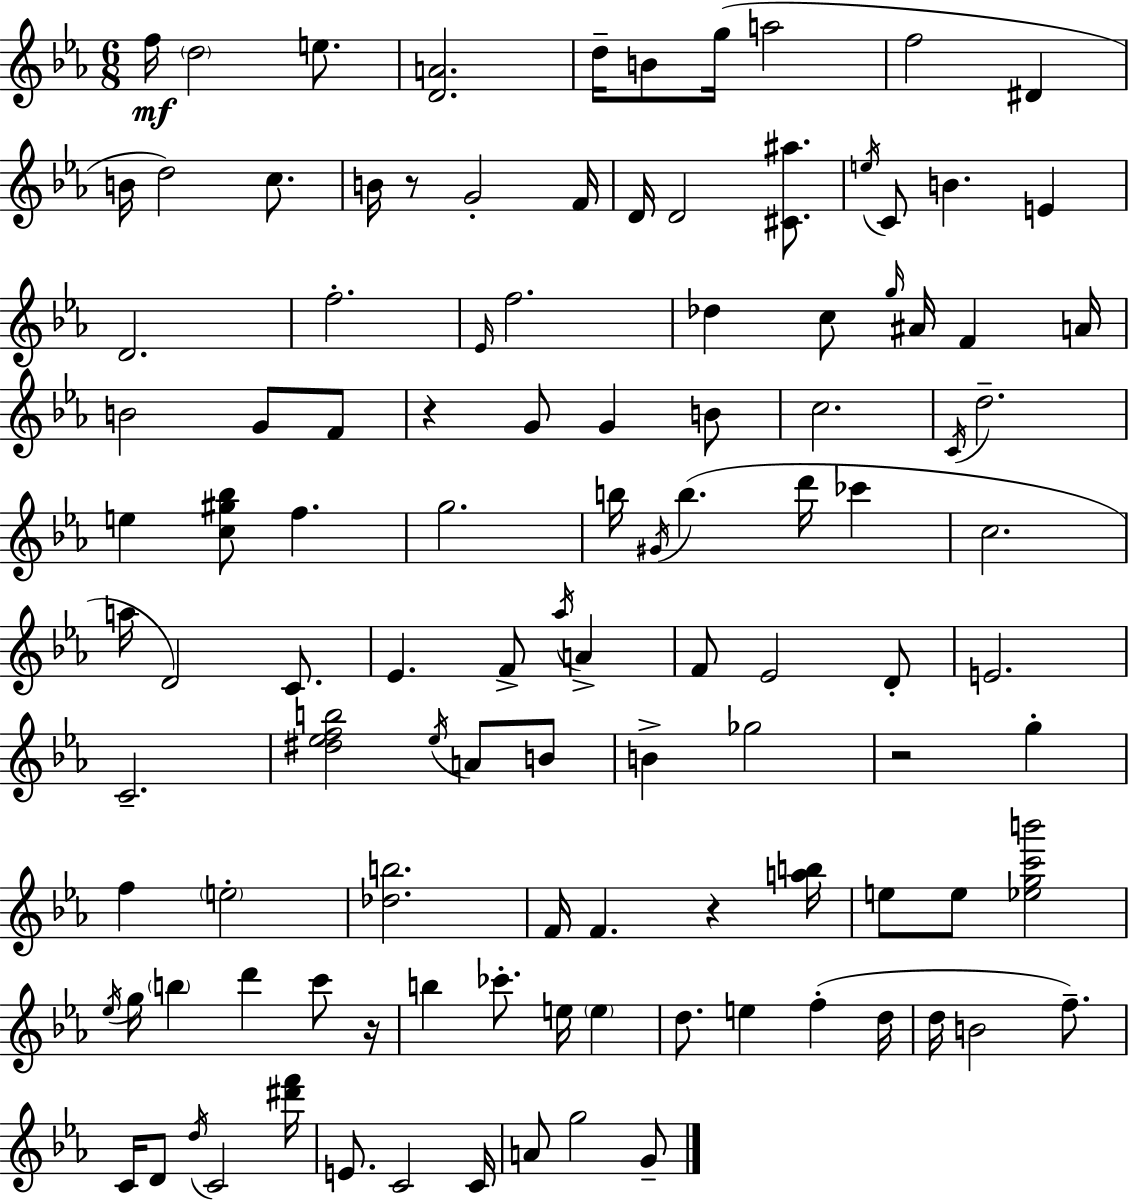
X:1
T:
M:6/8
L:1/8
K:Cm
!mf!f/2 d4 =e3/2 | [D=A]6 | !tenuto!d/2 =B (g/2 =a4 | f4 ^D2 |
=B/2 d4) c3/2 | =B/2 z .G4 F/2 | D/2 D4 [^C^a]3/2 | {/=e/2} C =B3 =E2 |
D6 | .f6 | {E/2} f6 | _d2 c {g/2} ^A/2 F2 =A/2 |
=B4 G F | z2 G G2 =B | c6 | {/C/2} !tenuto!d6 |
=e2 [c^gb] f3 | g6 | =b/2 {/^G/2} (=b3 d'/2 _c'2 | c6 |
=a/2 D4) C3/2 | E3 !accent!F {/a/2} !accent!=A2 | F E4 .D | =E6 |
!tenuto!C6 | [^def=b]4 {/e/2} =A =B | !accent!=B2 _g4 | z4 .g2 |
f2 .=e4 | [_d=b]6 | F/2 F3 z2 [=a=b]/2 | =e =e [_egc'=b']4 |
{/e/2} g/2 =b2 d'2 c' z/2 | =b2 ._c'3/2 =e/2 =e2 | d3/2 =e2 (.f2 d/2 | d/2 =B4 !tenuto!f3/2) |
C/2 D {/d/2} C4 [^d'f']/2 | =E3/2 C4 C/2 | =A g4 !tenuto!G |]